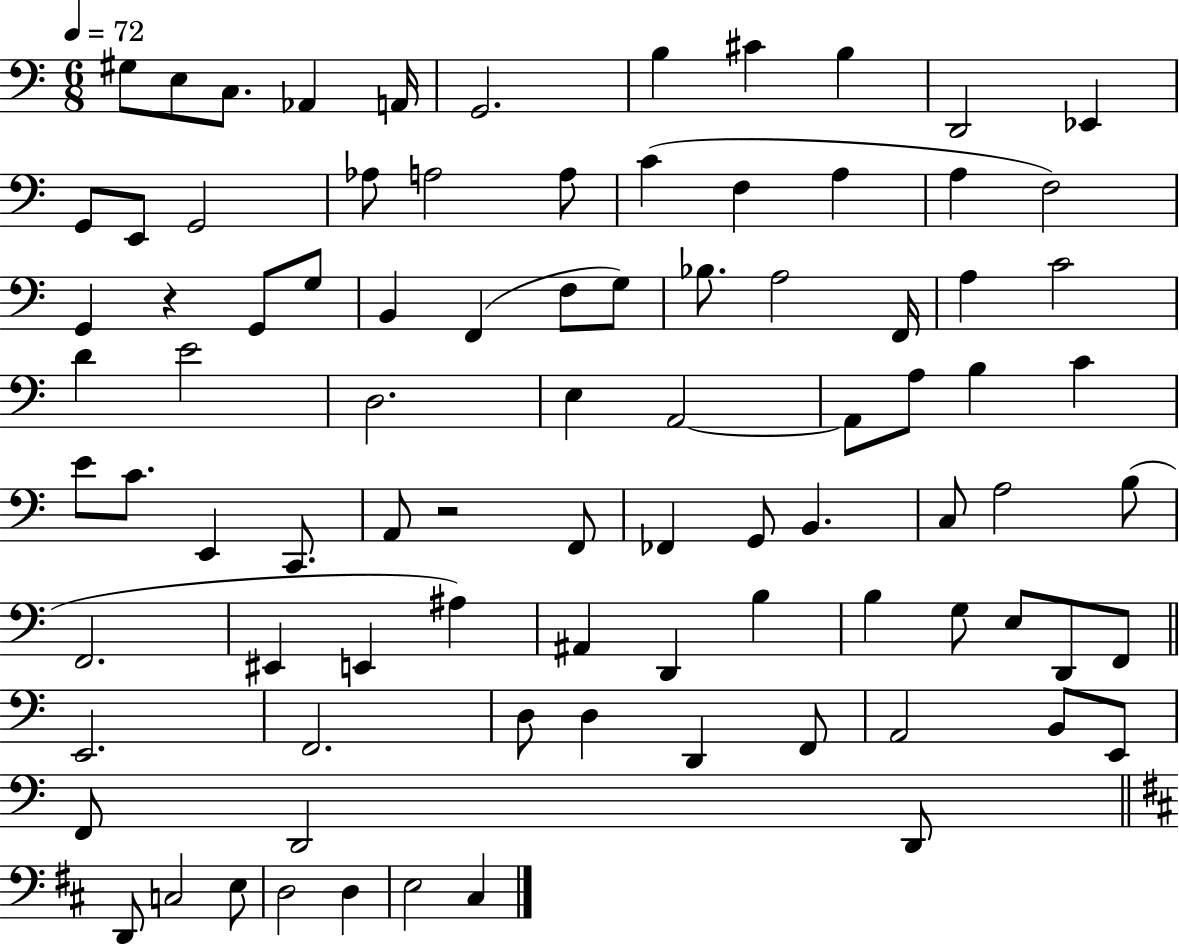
X:1
T:
M:6/8
L:1/8
Q:1/4=72
K:C clef=bass
^G, E, C,3/2 _A,,2 =A,,/2 | G,,6 | B,2 ^C2 B,2 | D,,4 _E,,2 |
G,, E,, G,,4 | _A, =A,4 =A, | (C2 F,2 A,2 | A,2 F,4) |
G,,2 z2 G,, G, | B,,2 (F,,2 F, G,) | _B,3/2 A,4 F,,/2 | A,2 C4 |
D2 E4 | D,6 | E,2 A,,4- | A,, A, B,2 C2 |
E C3/2 E,,2 C,,3/2 | A,, z4 F,, | _F,,2 G,, B,,3 | C, A,4 (B, |
F,,6 | ^E,,2 =E,,2 ^A,2) | ^A,,2 D,,2 B,2 | B,2 G, E, D,, F,, ||
K:Am clef=bass
E,,6 | F,,6 | D, D,2 D,,2 F,, | A,,4 B,, E,, |
F,, D,,4 D,, ||
K:D clef=bass
D,, =C,4 E, | D,4 D,2 | E,4 C,2 |]